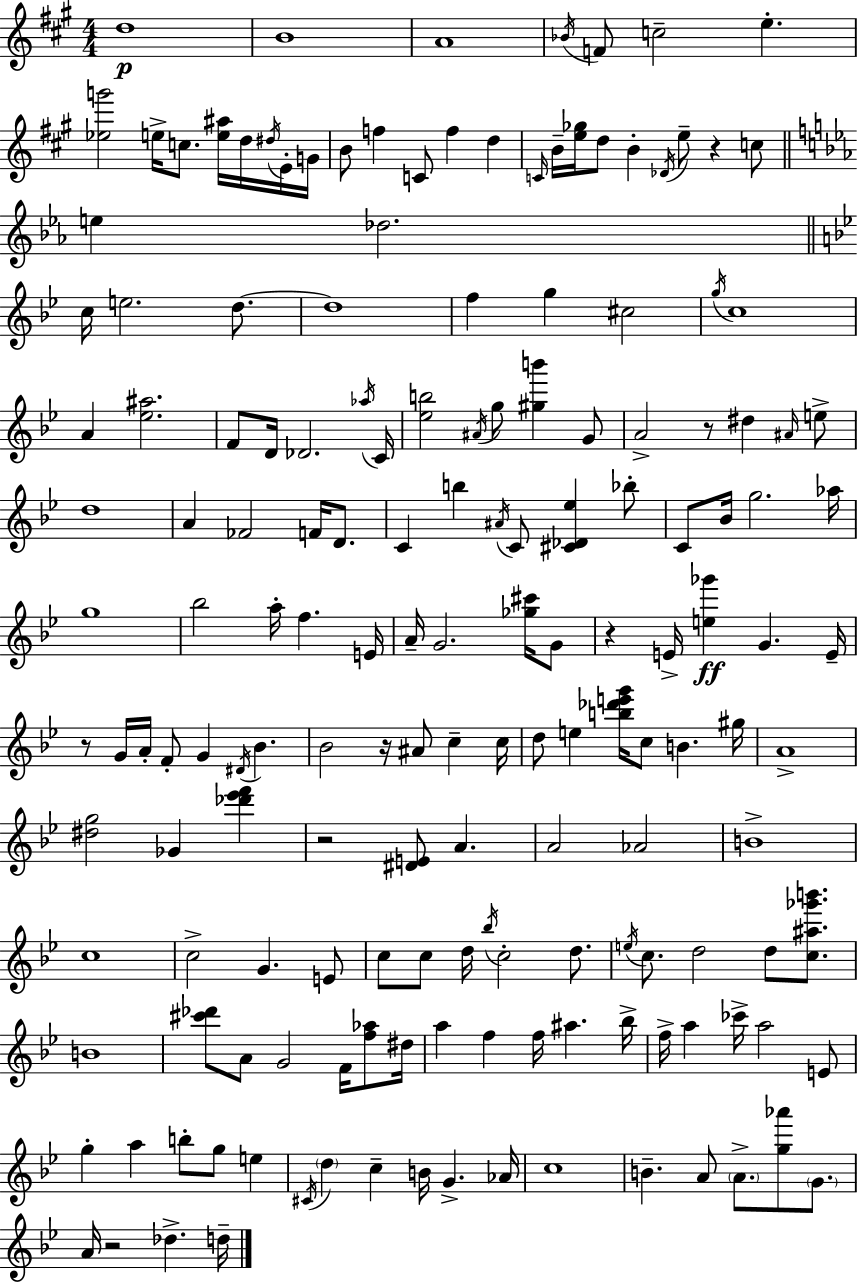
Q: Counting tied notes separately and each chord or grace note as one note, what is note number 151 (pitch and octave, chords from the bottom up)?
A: Ab4